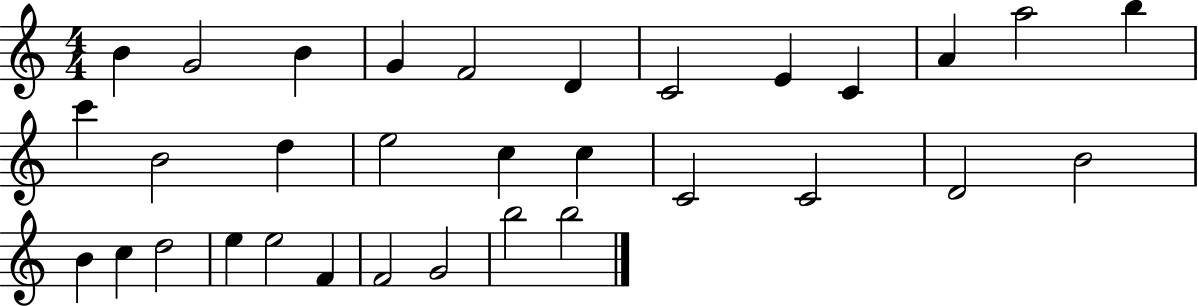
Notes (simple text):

B4/q G4/h B4/q G4/q F4/h D4/q C4/h E4/q C4/q A4/q A5/h B5/q C6/q B4/h D5/q E5/h C5/q C5/q C4/h C4/h D4/h B4/h B4/q C5/q D5/h E5/q E5/h F4/q F4/h G4/h B5/h B5/h